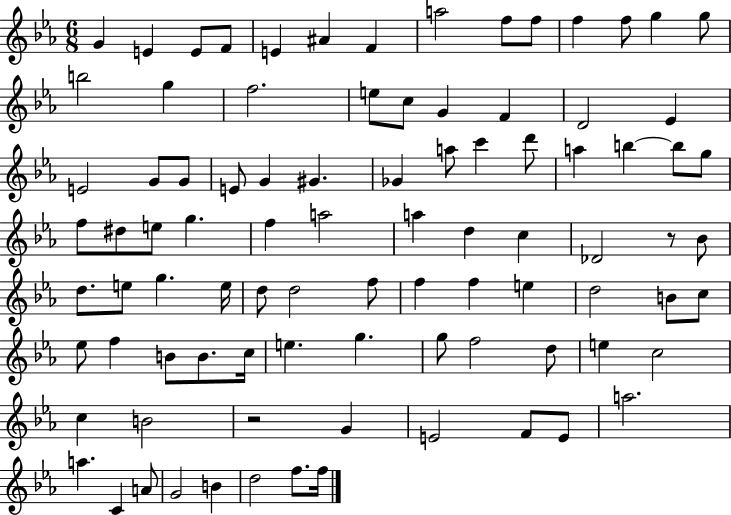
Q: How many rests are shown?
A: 2